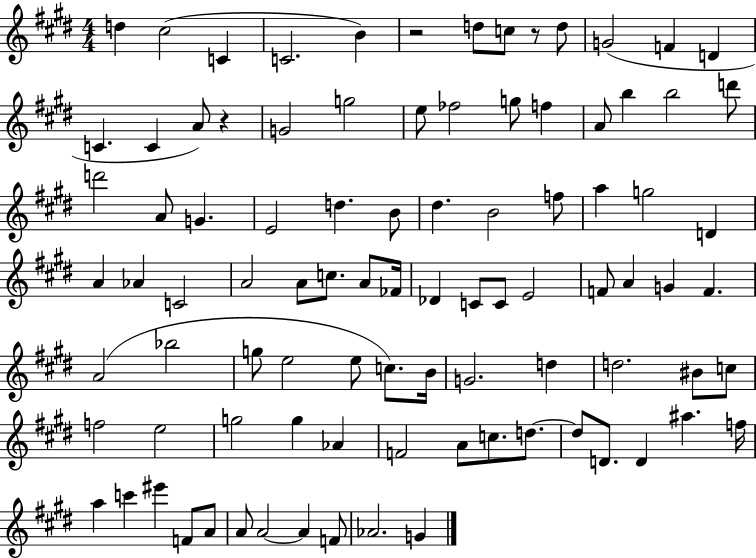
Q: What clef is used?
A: treble